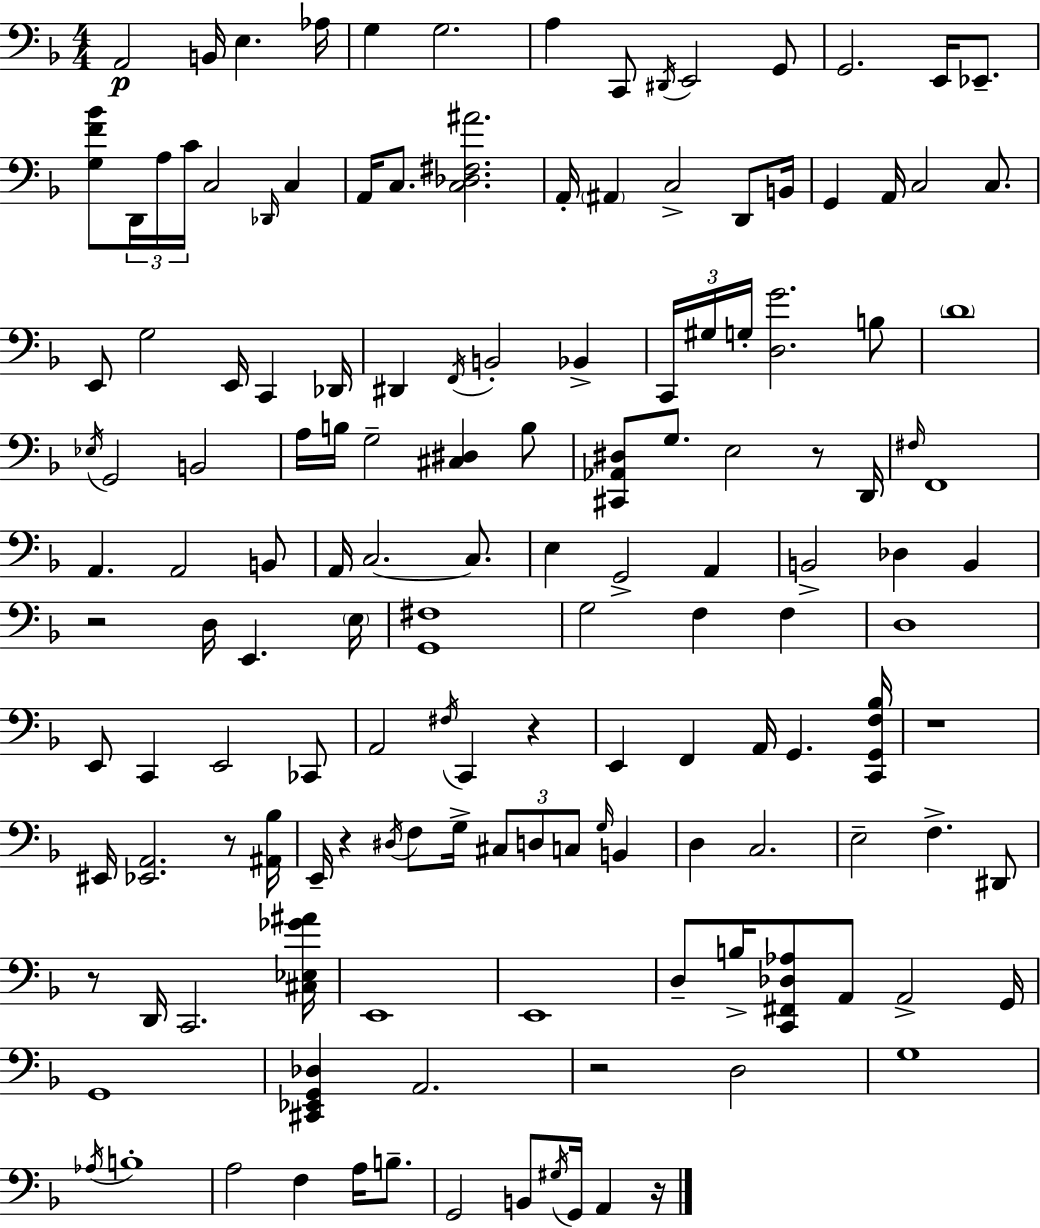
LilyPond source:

{
  \clef bass
  \numericTimeSignature
  \time 4/4
  \key f \major
  a,2\p b,16 e4. aes16 | g4 g2. | a4 c,8 \acciaccatura { dis,16 } e,2 g,8 | g,2. e,16 ees,8.-- | \break <g f' bes'>8 \tuplet 3/2 { d,16 a16 c'16 } c2 \grace { des,16 } c4 | a,16 c8. <c des fis ais'>2. | a,16-. \parenthesize ais,4 c2-> d,8 b,16 | g,4 a,16 c2 c8. | \break e,8 g2 e,16 c,4 des,16 | dis,4 \acciaccatura { f,16 } b,2-. bes,4-> | \tuplet 3/2 { c,16 gis16 g16-. } <d g'>2. b8 | \parenthesize d'1 | \break \acciaccatura { ees16 } g,2 b,2 | a16 b16 g2-- <cis dis>4 b8 | <cis, aes, dis>8 g8. e2 r8 d,16 | \grace { fis16 } f,1 | \break a,4. a,2 b,8 | a,16 c2.~ c8. | e4 g,2-> a,4 | b,2-> des4 b,4 | \break r2 d16 e,4. \parenthesize e16 | <g, fis>1 | g2 f4 f4 | d1 | \break e,8 c,4 e,2 ces,8 | a,2 \acciaccatura { fis16 } c,4 r4 | e,4 f,4 a,16 g,4. <c, g, f bes>16 | r1 | \break eis,16 <ees, a,>2. r8 <ais, bes>16 | e,16-- r4 \acciaccatura { dis16 } f8 g16-> \tuplet 3/2 { cis8 d8 c8 } \grace { g16 } b,4 | d4 c2. | e2-- f4.-> dis,8 | \break r8 d,16 c,2. <cis ees ges' ais'>16 | e,1 | e,1 | d8-- b16-> <c, fis, des aes>8 a,8 a,2-> g,16 | \break g,1 | <cis, ees, g, des>4 a,2. | r2 d2 | g1 | \break \acciaccatura { aes16 } b1-. | a2 f4 a16 b8.-- | g,2 b,8 \acciaccatura { gis16 } g,16 a,4 r16 | \bar "|."
}